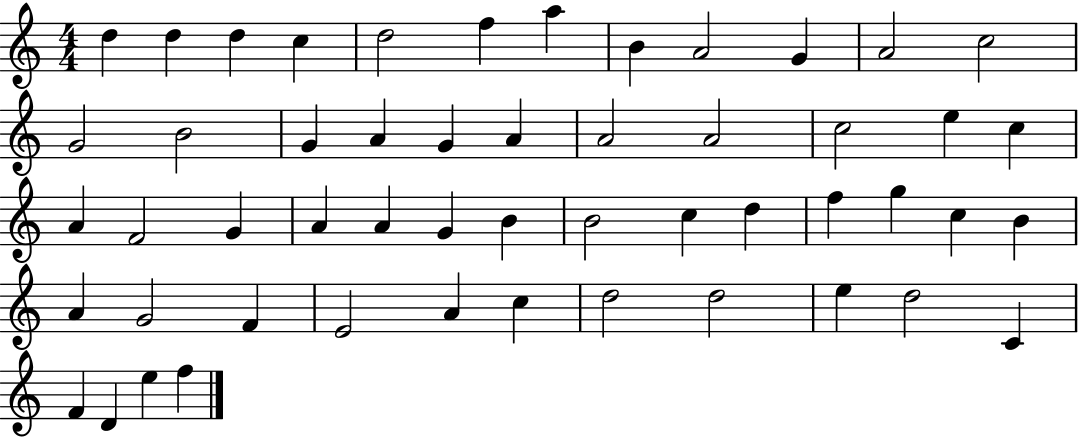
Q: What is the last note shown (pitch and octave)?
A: F5